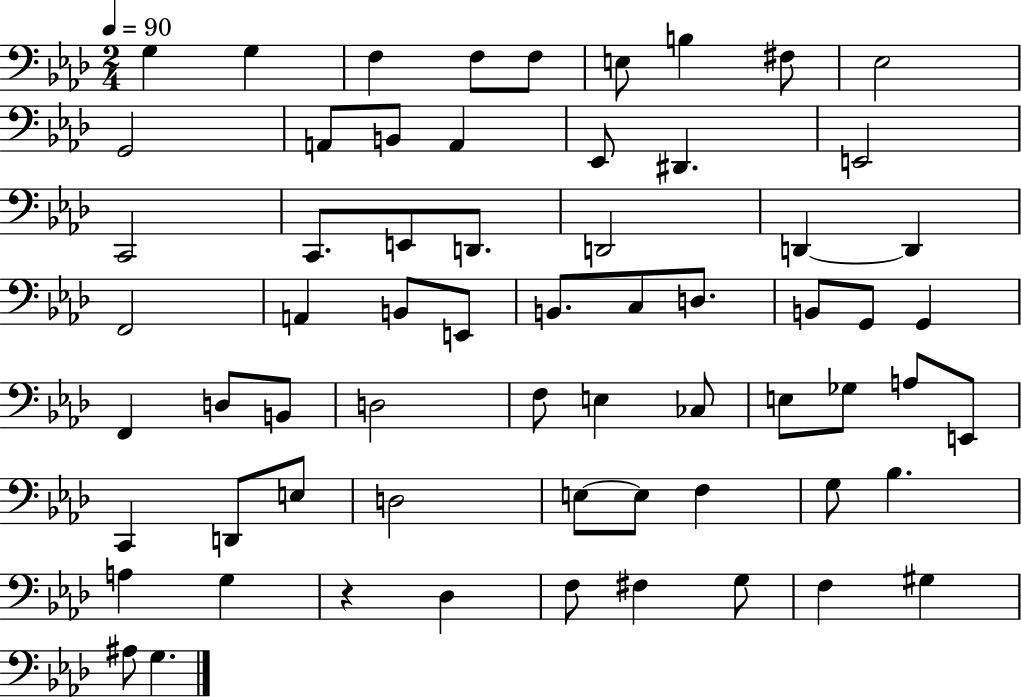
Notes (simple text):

G3/q G3/q F3/q F3/e F3/e E3/e B3/q F#3/e Eb3/h G2/h A2/e B2/e A2/q Eb2/e D#2/q. E2/h C2/h C2/e. E2/e D2/e. D2/h D2/q D2/q F2/h A2/q B2/e E2/e B2/e. C3/e D3/e. B2/e G2/e G2/q F2/q D3/e B2/e D3/h F3/e E3/q Cb3/e E3/e Gb3/e A3/e E2/e C2/q D2/e E3/e D3/h E3/e E3/e F3/q G3/e Bb3/q. A3/q G3/q R/q Db3/q F3/e F#3/q G3/e F3/q G#3/q A#3/e G3/q.